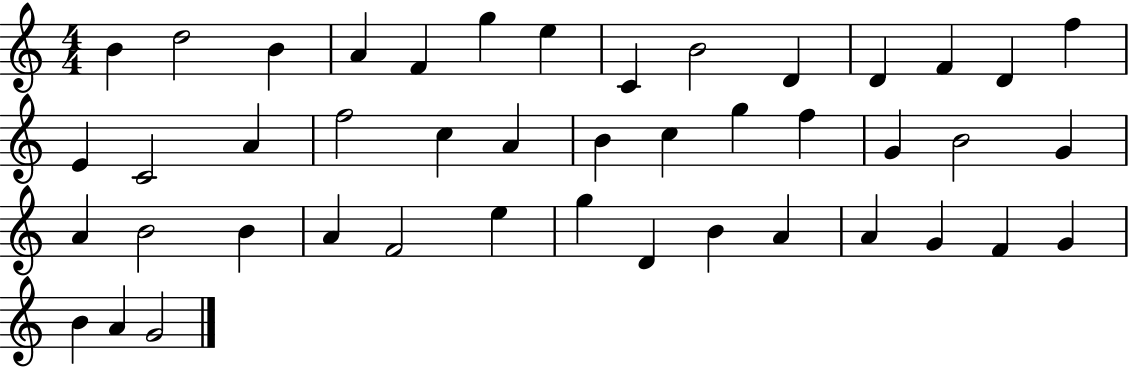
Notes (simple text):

B4/q D5/h B4/q A4/q F4/q G5/q E5/q C4/q B4/h D4/q D4/q F4/q D4/q F5/q E4/q C4/h A4/q F5/h C5/q A4/q B4/q C5/q G5/q F5/q G4/q B4/h G4/q A4/q B4/h B4/q A4/q F4/h E5/q G5/q D4/q B4/q A4/q A4/q G4/q F4/q G4/q B4/q A4/q G4/h